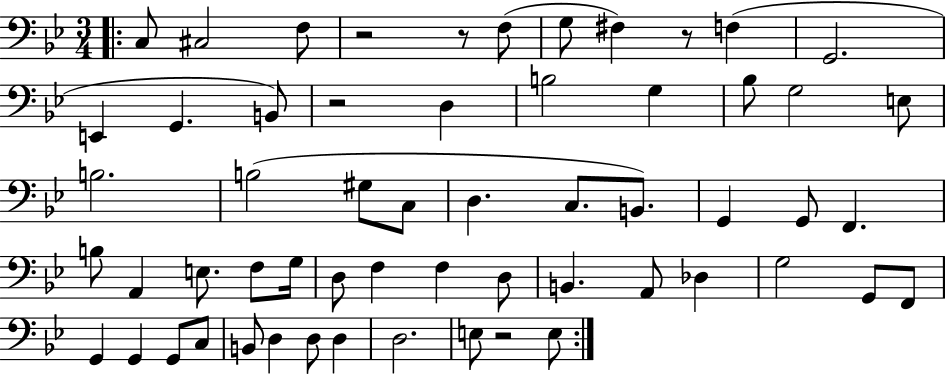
C3/e C#3/h F3/e R/h R/e F3/e G3/e F#3/q R/e F3/q G2/h. E2/q G2/q. B2/e R/h D3/q B3/h G3/q Bb3/e G3/h E3/e B3/h. B3/h G#3/e C3/e D3/q. C3/e. B2/e. G2/q G2/e F2/q. B3/e A2/q E3/e. F3/e G3/s D3/e F3/q F3/q D3/e B2/q. A2/e Db3/q G3/h G2/e F2/e G2/q G2/q G2/e C3/e B2/e D3/q D3/e D3/q D3/h. E3/e R/h E3/e